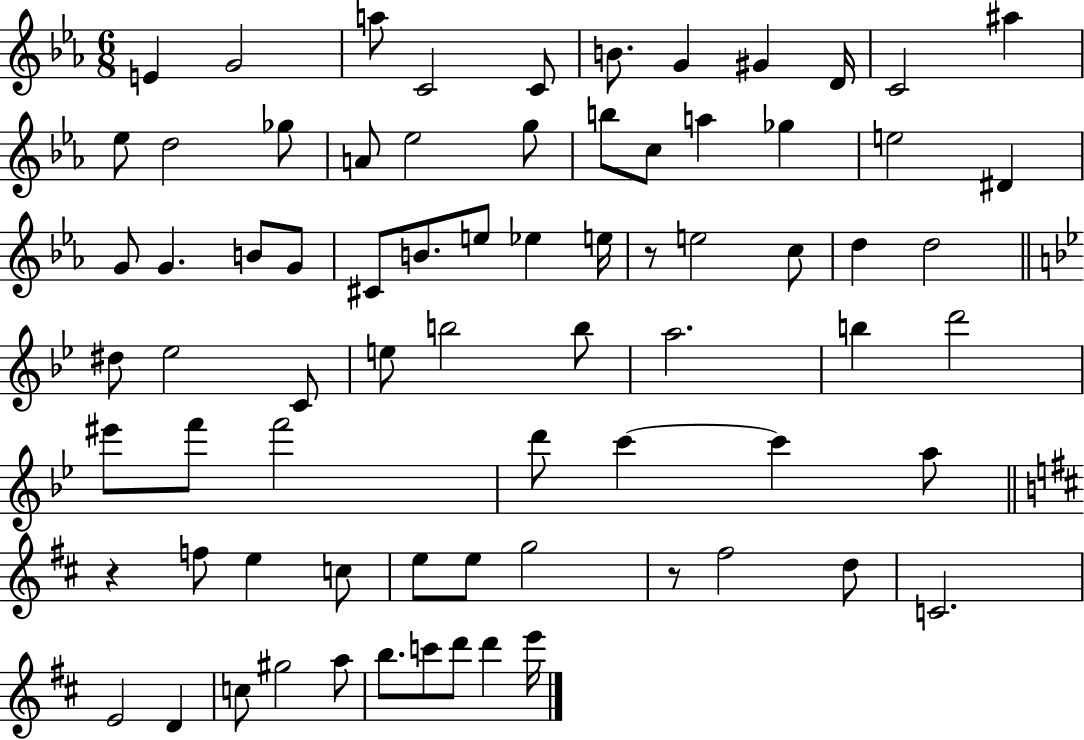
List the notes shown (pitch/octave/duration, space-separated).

E4/q G4/h A5/e C4/h C4/e B4/e. G4/q G#4/q D4/s C4/h A#5/q Eb5/e D5/h Gb5/e A4/e Eb5/h G5/e B5/e C5/e A5/q Gb5/q E5/h D#4/q G4/e G4/q. B4/e G4/e C#4/e B4/e. E5/e Eb5/q E5/s R/e E5/h C5/e D5/q D5/h D#5/e Eb5/h C4/e E5/e B5/h B5/e A5/h. B5/q D6/h E#6/e F6/e F6/h D6/e C6/q C6/q A5/e R/q F5/e E5/q C5/e E5/e E5/e G5/h R/e F#5/h D5/e C4/h. E4/h D4/q C5/e G#5/h A5/e B5/e. C6/e D6/e D6/q E6/s